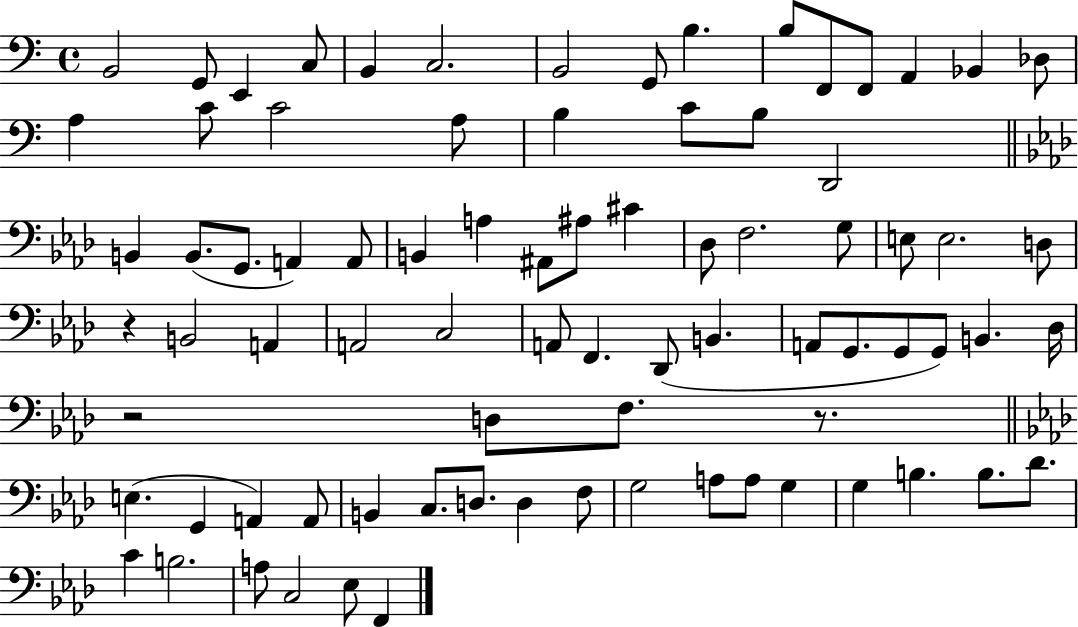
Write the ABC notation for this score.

X:1
T:
M:C
L:1/8
K:C clef=bass
B,,4 G,, E,,2 C, | B,,2 C,6 | B,,4 G,, B,3 | B, F,, F,, A,,2 _B,,2 _D, |
A,2 C C4 A, | B,2 C B, D,,4 ||
K:Ab clef=bass
=B,,2 (=B,,3/2 G,,3/2 =A,,2) =A,, | =B,,2 =A,2 ^A,, ^A, ^C2 | D, F,6 G, | =E, =E,6 =D, |
z2 =B,,4 =A,,2 | =A,,4 C,4 | =A,, F,,3 (D,, =B,,3 | =A,, G,,3/2 G,, G,,) =B,,3 D,/2 |
z4 =D, F,3/2 z3/2 ||
K:Ab clef=bass
(=E,3 G,,2 =A,,2) =A,, | =B,,2 C,3/2 =D,3/2 =D,2 F, | G,4 =A, =A, G,2 | G,2 =B,3 =B,3/2 D3/2 |
C2 =B,6 | =A, C,4 E, F,,2 |]